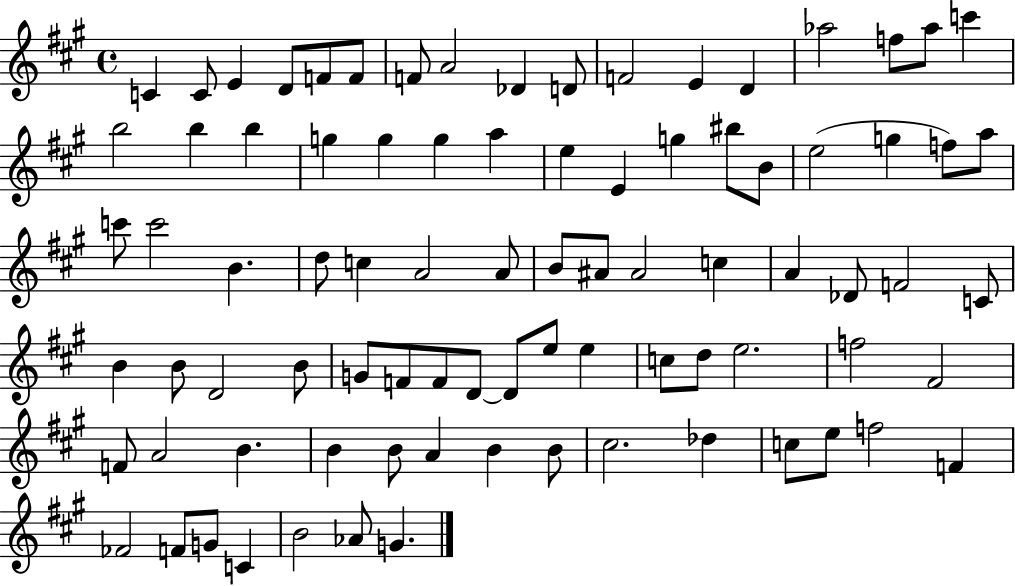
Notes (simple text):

C4/q C4/e E4/q D4/e F4/e F4/e F4/e A4/h Db4/q D4/e F4/h E4/q D4/q Ab5/h F5/e Ab5/e C6/q B5/h B5/q B5/q G5/q G5/q G5/q A5/q E5/q E4/q G5/q B#5/e B4/e E5/h G5/q F5/e A5/e C6/e C6/h B4/q. D5/e C5/q A4/h A4/e B4/e A#4/e A#4/h C5/q A4/q Db4/e F4/h C4/e B4/q B4/e D4/h B4/e G4/e F4/e F4/e D4/e D4/e E5/e E5/q C5/e D5/e E5/h. F5/h F#4/h F4/e A4/h B4/q. B4/q B4/e A4/q B4/q B4/e C#5/h. Db5/q C5/e E5/e F5/h F4/q Fb4/h F4/e G4/e C4/q B4/h Ab4/e G4/q.